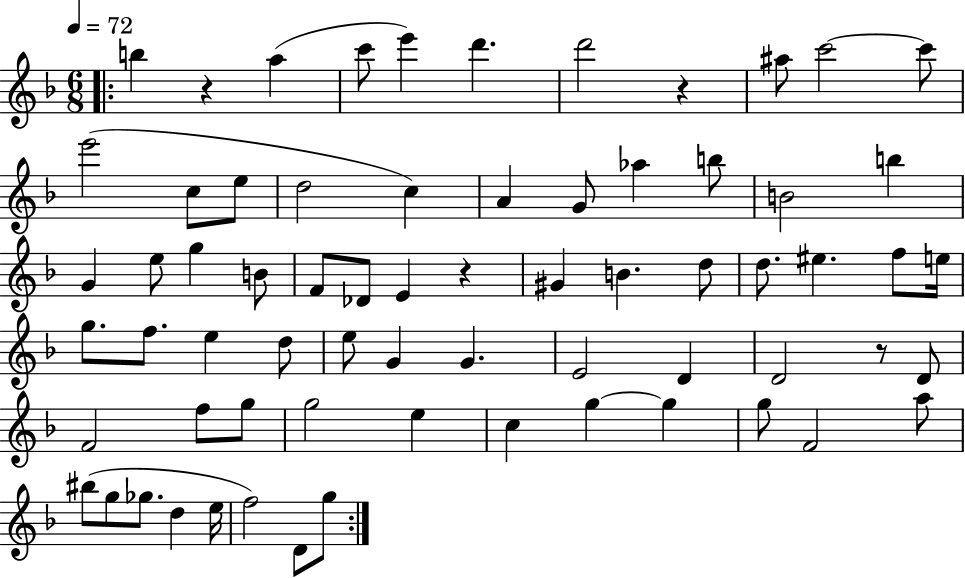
B5/q R/q A5/q C6/e E6/q D6/q. D6/h R/q A#5/e C6/h C6/e E6/h C5/e E5/e D5/h C5/q A4/q G4/e Ab5/q B5/e B4/h B5/q G4/q E5/e G5/q B4/e F4/e Db4/e E4/q R/q G#4/q B4/q. D5/e D5/e. E#5/q. F5/e E5/s G5/e. F5/e. E5/q D5/e E5/e G4/q G4/q. E4/h D4/q D4/h R/e D4/e F4/h F5/e G5/e G5/h E5/q C5/q G5/q G5/q G5/e F4/h A5/e B#5/e G5/e Gb5/e. D5/q E5/s F5/h D4/e G5/e